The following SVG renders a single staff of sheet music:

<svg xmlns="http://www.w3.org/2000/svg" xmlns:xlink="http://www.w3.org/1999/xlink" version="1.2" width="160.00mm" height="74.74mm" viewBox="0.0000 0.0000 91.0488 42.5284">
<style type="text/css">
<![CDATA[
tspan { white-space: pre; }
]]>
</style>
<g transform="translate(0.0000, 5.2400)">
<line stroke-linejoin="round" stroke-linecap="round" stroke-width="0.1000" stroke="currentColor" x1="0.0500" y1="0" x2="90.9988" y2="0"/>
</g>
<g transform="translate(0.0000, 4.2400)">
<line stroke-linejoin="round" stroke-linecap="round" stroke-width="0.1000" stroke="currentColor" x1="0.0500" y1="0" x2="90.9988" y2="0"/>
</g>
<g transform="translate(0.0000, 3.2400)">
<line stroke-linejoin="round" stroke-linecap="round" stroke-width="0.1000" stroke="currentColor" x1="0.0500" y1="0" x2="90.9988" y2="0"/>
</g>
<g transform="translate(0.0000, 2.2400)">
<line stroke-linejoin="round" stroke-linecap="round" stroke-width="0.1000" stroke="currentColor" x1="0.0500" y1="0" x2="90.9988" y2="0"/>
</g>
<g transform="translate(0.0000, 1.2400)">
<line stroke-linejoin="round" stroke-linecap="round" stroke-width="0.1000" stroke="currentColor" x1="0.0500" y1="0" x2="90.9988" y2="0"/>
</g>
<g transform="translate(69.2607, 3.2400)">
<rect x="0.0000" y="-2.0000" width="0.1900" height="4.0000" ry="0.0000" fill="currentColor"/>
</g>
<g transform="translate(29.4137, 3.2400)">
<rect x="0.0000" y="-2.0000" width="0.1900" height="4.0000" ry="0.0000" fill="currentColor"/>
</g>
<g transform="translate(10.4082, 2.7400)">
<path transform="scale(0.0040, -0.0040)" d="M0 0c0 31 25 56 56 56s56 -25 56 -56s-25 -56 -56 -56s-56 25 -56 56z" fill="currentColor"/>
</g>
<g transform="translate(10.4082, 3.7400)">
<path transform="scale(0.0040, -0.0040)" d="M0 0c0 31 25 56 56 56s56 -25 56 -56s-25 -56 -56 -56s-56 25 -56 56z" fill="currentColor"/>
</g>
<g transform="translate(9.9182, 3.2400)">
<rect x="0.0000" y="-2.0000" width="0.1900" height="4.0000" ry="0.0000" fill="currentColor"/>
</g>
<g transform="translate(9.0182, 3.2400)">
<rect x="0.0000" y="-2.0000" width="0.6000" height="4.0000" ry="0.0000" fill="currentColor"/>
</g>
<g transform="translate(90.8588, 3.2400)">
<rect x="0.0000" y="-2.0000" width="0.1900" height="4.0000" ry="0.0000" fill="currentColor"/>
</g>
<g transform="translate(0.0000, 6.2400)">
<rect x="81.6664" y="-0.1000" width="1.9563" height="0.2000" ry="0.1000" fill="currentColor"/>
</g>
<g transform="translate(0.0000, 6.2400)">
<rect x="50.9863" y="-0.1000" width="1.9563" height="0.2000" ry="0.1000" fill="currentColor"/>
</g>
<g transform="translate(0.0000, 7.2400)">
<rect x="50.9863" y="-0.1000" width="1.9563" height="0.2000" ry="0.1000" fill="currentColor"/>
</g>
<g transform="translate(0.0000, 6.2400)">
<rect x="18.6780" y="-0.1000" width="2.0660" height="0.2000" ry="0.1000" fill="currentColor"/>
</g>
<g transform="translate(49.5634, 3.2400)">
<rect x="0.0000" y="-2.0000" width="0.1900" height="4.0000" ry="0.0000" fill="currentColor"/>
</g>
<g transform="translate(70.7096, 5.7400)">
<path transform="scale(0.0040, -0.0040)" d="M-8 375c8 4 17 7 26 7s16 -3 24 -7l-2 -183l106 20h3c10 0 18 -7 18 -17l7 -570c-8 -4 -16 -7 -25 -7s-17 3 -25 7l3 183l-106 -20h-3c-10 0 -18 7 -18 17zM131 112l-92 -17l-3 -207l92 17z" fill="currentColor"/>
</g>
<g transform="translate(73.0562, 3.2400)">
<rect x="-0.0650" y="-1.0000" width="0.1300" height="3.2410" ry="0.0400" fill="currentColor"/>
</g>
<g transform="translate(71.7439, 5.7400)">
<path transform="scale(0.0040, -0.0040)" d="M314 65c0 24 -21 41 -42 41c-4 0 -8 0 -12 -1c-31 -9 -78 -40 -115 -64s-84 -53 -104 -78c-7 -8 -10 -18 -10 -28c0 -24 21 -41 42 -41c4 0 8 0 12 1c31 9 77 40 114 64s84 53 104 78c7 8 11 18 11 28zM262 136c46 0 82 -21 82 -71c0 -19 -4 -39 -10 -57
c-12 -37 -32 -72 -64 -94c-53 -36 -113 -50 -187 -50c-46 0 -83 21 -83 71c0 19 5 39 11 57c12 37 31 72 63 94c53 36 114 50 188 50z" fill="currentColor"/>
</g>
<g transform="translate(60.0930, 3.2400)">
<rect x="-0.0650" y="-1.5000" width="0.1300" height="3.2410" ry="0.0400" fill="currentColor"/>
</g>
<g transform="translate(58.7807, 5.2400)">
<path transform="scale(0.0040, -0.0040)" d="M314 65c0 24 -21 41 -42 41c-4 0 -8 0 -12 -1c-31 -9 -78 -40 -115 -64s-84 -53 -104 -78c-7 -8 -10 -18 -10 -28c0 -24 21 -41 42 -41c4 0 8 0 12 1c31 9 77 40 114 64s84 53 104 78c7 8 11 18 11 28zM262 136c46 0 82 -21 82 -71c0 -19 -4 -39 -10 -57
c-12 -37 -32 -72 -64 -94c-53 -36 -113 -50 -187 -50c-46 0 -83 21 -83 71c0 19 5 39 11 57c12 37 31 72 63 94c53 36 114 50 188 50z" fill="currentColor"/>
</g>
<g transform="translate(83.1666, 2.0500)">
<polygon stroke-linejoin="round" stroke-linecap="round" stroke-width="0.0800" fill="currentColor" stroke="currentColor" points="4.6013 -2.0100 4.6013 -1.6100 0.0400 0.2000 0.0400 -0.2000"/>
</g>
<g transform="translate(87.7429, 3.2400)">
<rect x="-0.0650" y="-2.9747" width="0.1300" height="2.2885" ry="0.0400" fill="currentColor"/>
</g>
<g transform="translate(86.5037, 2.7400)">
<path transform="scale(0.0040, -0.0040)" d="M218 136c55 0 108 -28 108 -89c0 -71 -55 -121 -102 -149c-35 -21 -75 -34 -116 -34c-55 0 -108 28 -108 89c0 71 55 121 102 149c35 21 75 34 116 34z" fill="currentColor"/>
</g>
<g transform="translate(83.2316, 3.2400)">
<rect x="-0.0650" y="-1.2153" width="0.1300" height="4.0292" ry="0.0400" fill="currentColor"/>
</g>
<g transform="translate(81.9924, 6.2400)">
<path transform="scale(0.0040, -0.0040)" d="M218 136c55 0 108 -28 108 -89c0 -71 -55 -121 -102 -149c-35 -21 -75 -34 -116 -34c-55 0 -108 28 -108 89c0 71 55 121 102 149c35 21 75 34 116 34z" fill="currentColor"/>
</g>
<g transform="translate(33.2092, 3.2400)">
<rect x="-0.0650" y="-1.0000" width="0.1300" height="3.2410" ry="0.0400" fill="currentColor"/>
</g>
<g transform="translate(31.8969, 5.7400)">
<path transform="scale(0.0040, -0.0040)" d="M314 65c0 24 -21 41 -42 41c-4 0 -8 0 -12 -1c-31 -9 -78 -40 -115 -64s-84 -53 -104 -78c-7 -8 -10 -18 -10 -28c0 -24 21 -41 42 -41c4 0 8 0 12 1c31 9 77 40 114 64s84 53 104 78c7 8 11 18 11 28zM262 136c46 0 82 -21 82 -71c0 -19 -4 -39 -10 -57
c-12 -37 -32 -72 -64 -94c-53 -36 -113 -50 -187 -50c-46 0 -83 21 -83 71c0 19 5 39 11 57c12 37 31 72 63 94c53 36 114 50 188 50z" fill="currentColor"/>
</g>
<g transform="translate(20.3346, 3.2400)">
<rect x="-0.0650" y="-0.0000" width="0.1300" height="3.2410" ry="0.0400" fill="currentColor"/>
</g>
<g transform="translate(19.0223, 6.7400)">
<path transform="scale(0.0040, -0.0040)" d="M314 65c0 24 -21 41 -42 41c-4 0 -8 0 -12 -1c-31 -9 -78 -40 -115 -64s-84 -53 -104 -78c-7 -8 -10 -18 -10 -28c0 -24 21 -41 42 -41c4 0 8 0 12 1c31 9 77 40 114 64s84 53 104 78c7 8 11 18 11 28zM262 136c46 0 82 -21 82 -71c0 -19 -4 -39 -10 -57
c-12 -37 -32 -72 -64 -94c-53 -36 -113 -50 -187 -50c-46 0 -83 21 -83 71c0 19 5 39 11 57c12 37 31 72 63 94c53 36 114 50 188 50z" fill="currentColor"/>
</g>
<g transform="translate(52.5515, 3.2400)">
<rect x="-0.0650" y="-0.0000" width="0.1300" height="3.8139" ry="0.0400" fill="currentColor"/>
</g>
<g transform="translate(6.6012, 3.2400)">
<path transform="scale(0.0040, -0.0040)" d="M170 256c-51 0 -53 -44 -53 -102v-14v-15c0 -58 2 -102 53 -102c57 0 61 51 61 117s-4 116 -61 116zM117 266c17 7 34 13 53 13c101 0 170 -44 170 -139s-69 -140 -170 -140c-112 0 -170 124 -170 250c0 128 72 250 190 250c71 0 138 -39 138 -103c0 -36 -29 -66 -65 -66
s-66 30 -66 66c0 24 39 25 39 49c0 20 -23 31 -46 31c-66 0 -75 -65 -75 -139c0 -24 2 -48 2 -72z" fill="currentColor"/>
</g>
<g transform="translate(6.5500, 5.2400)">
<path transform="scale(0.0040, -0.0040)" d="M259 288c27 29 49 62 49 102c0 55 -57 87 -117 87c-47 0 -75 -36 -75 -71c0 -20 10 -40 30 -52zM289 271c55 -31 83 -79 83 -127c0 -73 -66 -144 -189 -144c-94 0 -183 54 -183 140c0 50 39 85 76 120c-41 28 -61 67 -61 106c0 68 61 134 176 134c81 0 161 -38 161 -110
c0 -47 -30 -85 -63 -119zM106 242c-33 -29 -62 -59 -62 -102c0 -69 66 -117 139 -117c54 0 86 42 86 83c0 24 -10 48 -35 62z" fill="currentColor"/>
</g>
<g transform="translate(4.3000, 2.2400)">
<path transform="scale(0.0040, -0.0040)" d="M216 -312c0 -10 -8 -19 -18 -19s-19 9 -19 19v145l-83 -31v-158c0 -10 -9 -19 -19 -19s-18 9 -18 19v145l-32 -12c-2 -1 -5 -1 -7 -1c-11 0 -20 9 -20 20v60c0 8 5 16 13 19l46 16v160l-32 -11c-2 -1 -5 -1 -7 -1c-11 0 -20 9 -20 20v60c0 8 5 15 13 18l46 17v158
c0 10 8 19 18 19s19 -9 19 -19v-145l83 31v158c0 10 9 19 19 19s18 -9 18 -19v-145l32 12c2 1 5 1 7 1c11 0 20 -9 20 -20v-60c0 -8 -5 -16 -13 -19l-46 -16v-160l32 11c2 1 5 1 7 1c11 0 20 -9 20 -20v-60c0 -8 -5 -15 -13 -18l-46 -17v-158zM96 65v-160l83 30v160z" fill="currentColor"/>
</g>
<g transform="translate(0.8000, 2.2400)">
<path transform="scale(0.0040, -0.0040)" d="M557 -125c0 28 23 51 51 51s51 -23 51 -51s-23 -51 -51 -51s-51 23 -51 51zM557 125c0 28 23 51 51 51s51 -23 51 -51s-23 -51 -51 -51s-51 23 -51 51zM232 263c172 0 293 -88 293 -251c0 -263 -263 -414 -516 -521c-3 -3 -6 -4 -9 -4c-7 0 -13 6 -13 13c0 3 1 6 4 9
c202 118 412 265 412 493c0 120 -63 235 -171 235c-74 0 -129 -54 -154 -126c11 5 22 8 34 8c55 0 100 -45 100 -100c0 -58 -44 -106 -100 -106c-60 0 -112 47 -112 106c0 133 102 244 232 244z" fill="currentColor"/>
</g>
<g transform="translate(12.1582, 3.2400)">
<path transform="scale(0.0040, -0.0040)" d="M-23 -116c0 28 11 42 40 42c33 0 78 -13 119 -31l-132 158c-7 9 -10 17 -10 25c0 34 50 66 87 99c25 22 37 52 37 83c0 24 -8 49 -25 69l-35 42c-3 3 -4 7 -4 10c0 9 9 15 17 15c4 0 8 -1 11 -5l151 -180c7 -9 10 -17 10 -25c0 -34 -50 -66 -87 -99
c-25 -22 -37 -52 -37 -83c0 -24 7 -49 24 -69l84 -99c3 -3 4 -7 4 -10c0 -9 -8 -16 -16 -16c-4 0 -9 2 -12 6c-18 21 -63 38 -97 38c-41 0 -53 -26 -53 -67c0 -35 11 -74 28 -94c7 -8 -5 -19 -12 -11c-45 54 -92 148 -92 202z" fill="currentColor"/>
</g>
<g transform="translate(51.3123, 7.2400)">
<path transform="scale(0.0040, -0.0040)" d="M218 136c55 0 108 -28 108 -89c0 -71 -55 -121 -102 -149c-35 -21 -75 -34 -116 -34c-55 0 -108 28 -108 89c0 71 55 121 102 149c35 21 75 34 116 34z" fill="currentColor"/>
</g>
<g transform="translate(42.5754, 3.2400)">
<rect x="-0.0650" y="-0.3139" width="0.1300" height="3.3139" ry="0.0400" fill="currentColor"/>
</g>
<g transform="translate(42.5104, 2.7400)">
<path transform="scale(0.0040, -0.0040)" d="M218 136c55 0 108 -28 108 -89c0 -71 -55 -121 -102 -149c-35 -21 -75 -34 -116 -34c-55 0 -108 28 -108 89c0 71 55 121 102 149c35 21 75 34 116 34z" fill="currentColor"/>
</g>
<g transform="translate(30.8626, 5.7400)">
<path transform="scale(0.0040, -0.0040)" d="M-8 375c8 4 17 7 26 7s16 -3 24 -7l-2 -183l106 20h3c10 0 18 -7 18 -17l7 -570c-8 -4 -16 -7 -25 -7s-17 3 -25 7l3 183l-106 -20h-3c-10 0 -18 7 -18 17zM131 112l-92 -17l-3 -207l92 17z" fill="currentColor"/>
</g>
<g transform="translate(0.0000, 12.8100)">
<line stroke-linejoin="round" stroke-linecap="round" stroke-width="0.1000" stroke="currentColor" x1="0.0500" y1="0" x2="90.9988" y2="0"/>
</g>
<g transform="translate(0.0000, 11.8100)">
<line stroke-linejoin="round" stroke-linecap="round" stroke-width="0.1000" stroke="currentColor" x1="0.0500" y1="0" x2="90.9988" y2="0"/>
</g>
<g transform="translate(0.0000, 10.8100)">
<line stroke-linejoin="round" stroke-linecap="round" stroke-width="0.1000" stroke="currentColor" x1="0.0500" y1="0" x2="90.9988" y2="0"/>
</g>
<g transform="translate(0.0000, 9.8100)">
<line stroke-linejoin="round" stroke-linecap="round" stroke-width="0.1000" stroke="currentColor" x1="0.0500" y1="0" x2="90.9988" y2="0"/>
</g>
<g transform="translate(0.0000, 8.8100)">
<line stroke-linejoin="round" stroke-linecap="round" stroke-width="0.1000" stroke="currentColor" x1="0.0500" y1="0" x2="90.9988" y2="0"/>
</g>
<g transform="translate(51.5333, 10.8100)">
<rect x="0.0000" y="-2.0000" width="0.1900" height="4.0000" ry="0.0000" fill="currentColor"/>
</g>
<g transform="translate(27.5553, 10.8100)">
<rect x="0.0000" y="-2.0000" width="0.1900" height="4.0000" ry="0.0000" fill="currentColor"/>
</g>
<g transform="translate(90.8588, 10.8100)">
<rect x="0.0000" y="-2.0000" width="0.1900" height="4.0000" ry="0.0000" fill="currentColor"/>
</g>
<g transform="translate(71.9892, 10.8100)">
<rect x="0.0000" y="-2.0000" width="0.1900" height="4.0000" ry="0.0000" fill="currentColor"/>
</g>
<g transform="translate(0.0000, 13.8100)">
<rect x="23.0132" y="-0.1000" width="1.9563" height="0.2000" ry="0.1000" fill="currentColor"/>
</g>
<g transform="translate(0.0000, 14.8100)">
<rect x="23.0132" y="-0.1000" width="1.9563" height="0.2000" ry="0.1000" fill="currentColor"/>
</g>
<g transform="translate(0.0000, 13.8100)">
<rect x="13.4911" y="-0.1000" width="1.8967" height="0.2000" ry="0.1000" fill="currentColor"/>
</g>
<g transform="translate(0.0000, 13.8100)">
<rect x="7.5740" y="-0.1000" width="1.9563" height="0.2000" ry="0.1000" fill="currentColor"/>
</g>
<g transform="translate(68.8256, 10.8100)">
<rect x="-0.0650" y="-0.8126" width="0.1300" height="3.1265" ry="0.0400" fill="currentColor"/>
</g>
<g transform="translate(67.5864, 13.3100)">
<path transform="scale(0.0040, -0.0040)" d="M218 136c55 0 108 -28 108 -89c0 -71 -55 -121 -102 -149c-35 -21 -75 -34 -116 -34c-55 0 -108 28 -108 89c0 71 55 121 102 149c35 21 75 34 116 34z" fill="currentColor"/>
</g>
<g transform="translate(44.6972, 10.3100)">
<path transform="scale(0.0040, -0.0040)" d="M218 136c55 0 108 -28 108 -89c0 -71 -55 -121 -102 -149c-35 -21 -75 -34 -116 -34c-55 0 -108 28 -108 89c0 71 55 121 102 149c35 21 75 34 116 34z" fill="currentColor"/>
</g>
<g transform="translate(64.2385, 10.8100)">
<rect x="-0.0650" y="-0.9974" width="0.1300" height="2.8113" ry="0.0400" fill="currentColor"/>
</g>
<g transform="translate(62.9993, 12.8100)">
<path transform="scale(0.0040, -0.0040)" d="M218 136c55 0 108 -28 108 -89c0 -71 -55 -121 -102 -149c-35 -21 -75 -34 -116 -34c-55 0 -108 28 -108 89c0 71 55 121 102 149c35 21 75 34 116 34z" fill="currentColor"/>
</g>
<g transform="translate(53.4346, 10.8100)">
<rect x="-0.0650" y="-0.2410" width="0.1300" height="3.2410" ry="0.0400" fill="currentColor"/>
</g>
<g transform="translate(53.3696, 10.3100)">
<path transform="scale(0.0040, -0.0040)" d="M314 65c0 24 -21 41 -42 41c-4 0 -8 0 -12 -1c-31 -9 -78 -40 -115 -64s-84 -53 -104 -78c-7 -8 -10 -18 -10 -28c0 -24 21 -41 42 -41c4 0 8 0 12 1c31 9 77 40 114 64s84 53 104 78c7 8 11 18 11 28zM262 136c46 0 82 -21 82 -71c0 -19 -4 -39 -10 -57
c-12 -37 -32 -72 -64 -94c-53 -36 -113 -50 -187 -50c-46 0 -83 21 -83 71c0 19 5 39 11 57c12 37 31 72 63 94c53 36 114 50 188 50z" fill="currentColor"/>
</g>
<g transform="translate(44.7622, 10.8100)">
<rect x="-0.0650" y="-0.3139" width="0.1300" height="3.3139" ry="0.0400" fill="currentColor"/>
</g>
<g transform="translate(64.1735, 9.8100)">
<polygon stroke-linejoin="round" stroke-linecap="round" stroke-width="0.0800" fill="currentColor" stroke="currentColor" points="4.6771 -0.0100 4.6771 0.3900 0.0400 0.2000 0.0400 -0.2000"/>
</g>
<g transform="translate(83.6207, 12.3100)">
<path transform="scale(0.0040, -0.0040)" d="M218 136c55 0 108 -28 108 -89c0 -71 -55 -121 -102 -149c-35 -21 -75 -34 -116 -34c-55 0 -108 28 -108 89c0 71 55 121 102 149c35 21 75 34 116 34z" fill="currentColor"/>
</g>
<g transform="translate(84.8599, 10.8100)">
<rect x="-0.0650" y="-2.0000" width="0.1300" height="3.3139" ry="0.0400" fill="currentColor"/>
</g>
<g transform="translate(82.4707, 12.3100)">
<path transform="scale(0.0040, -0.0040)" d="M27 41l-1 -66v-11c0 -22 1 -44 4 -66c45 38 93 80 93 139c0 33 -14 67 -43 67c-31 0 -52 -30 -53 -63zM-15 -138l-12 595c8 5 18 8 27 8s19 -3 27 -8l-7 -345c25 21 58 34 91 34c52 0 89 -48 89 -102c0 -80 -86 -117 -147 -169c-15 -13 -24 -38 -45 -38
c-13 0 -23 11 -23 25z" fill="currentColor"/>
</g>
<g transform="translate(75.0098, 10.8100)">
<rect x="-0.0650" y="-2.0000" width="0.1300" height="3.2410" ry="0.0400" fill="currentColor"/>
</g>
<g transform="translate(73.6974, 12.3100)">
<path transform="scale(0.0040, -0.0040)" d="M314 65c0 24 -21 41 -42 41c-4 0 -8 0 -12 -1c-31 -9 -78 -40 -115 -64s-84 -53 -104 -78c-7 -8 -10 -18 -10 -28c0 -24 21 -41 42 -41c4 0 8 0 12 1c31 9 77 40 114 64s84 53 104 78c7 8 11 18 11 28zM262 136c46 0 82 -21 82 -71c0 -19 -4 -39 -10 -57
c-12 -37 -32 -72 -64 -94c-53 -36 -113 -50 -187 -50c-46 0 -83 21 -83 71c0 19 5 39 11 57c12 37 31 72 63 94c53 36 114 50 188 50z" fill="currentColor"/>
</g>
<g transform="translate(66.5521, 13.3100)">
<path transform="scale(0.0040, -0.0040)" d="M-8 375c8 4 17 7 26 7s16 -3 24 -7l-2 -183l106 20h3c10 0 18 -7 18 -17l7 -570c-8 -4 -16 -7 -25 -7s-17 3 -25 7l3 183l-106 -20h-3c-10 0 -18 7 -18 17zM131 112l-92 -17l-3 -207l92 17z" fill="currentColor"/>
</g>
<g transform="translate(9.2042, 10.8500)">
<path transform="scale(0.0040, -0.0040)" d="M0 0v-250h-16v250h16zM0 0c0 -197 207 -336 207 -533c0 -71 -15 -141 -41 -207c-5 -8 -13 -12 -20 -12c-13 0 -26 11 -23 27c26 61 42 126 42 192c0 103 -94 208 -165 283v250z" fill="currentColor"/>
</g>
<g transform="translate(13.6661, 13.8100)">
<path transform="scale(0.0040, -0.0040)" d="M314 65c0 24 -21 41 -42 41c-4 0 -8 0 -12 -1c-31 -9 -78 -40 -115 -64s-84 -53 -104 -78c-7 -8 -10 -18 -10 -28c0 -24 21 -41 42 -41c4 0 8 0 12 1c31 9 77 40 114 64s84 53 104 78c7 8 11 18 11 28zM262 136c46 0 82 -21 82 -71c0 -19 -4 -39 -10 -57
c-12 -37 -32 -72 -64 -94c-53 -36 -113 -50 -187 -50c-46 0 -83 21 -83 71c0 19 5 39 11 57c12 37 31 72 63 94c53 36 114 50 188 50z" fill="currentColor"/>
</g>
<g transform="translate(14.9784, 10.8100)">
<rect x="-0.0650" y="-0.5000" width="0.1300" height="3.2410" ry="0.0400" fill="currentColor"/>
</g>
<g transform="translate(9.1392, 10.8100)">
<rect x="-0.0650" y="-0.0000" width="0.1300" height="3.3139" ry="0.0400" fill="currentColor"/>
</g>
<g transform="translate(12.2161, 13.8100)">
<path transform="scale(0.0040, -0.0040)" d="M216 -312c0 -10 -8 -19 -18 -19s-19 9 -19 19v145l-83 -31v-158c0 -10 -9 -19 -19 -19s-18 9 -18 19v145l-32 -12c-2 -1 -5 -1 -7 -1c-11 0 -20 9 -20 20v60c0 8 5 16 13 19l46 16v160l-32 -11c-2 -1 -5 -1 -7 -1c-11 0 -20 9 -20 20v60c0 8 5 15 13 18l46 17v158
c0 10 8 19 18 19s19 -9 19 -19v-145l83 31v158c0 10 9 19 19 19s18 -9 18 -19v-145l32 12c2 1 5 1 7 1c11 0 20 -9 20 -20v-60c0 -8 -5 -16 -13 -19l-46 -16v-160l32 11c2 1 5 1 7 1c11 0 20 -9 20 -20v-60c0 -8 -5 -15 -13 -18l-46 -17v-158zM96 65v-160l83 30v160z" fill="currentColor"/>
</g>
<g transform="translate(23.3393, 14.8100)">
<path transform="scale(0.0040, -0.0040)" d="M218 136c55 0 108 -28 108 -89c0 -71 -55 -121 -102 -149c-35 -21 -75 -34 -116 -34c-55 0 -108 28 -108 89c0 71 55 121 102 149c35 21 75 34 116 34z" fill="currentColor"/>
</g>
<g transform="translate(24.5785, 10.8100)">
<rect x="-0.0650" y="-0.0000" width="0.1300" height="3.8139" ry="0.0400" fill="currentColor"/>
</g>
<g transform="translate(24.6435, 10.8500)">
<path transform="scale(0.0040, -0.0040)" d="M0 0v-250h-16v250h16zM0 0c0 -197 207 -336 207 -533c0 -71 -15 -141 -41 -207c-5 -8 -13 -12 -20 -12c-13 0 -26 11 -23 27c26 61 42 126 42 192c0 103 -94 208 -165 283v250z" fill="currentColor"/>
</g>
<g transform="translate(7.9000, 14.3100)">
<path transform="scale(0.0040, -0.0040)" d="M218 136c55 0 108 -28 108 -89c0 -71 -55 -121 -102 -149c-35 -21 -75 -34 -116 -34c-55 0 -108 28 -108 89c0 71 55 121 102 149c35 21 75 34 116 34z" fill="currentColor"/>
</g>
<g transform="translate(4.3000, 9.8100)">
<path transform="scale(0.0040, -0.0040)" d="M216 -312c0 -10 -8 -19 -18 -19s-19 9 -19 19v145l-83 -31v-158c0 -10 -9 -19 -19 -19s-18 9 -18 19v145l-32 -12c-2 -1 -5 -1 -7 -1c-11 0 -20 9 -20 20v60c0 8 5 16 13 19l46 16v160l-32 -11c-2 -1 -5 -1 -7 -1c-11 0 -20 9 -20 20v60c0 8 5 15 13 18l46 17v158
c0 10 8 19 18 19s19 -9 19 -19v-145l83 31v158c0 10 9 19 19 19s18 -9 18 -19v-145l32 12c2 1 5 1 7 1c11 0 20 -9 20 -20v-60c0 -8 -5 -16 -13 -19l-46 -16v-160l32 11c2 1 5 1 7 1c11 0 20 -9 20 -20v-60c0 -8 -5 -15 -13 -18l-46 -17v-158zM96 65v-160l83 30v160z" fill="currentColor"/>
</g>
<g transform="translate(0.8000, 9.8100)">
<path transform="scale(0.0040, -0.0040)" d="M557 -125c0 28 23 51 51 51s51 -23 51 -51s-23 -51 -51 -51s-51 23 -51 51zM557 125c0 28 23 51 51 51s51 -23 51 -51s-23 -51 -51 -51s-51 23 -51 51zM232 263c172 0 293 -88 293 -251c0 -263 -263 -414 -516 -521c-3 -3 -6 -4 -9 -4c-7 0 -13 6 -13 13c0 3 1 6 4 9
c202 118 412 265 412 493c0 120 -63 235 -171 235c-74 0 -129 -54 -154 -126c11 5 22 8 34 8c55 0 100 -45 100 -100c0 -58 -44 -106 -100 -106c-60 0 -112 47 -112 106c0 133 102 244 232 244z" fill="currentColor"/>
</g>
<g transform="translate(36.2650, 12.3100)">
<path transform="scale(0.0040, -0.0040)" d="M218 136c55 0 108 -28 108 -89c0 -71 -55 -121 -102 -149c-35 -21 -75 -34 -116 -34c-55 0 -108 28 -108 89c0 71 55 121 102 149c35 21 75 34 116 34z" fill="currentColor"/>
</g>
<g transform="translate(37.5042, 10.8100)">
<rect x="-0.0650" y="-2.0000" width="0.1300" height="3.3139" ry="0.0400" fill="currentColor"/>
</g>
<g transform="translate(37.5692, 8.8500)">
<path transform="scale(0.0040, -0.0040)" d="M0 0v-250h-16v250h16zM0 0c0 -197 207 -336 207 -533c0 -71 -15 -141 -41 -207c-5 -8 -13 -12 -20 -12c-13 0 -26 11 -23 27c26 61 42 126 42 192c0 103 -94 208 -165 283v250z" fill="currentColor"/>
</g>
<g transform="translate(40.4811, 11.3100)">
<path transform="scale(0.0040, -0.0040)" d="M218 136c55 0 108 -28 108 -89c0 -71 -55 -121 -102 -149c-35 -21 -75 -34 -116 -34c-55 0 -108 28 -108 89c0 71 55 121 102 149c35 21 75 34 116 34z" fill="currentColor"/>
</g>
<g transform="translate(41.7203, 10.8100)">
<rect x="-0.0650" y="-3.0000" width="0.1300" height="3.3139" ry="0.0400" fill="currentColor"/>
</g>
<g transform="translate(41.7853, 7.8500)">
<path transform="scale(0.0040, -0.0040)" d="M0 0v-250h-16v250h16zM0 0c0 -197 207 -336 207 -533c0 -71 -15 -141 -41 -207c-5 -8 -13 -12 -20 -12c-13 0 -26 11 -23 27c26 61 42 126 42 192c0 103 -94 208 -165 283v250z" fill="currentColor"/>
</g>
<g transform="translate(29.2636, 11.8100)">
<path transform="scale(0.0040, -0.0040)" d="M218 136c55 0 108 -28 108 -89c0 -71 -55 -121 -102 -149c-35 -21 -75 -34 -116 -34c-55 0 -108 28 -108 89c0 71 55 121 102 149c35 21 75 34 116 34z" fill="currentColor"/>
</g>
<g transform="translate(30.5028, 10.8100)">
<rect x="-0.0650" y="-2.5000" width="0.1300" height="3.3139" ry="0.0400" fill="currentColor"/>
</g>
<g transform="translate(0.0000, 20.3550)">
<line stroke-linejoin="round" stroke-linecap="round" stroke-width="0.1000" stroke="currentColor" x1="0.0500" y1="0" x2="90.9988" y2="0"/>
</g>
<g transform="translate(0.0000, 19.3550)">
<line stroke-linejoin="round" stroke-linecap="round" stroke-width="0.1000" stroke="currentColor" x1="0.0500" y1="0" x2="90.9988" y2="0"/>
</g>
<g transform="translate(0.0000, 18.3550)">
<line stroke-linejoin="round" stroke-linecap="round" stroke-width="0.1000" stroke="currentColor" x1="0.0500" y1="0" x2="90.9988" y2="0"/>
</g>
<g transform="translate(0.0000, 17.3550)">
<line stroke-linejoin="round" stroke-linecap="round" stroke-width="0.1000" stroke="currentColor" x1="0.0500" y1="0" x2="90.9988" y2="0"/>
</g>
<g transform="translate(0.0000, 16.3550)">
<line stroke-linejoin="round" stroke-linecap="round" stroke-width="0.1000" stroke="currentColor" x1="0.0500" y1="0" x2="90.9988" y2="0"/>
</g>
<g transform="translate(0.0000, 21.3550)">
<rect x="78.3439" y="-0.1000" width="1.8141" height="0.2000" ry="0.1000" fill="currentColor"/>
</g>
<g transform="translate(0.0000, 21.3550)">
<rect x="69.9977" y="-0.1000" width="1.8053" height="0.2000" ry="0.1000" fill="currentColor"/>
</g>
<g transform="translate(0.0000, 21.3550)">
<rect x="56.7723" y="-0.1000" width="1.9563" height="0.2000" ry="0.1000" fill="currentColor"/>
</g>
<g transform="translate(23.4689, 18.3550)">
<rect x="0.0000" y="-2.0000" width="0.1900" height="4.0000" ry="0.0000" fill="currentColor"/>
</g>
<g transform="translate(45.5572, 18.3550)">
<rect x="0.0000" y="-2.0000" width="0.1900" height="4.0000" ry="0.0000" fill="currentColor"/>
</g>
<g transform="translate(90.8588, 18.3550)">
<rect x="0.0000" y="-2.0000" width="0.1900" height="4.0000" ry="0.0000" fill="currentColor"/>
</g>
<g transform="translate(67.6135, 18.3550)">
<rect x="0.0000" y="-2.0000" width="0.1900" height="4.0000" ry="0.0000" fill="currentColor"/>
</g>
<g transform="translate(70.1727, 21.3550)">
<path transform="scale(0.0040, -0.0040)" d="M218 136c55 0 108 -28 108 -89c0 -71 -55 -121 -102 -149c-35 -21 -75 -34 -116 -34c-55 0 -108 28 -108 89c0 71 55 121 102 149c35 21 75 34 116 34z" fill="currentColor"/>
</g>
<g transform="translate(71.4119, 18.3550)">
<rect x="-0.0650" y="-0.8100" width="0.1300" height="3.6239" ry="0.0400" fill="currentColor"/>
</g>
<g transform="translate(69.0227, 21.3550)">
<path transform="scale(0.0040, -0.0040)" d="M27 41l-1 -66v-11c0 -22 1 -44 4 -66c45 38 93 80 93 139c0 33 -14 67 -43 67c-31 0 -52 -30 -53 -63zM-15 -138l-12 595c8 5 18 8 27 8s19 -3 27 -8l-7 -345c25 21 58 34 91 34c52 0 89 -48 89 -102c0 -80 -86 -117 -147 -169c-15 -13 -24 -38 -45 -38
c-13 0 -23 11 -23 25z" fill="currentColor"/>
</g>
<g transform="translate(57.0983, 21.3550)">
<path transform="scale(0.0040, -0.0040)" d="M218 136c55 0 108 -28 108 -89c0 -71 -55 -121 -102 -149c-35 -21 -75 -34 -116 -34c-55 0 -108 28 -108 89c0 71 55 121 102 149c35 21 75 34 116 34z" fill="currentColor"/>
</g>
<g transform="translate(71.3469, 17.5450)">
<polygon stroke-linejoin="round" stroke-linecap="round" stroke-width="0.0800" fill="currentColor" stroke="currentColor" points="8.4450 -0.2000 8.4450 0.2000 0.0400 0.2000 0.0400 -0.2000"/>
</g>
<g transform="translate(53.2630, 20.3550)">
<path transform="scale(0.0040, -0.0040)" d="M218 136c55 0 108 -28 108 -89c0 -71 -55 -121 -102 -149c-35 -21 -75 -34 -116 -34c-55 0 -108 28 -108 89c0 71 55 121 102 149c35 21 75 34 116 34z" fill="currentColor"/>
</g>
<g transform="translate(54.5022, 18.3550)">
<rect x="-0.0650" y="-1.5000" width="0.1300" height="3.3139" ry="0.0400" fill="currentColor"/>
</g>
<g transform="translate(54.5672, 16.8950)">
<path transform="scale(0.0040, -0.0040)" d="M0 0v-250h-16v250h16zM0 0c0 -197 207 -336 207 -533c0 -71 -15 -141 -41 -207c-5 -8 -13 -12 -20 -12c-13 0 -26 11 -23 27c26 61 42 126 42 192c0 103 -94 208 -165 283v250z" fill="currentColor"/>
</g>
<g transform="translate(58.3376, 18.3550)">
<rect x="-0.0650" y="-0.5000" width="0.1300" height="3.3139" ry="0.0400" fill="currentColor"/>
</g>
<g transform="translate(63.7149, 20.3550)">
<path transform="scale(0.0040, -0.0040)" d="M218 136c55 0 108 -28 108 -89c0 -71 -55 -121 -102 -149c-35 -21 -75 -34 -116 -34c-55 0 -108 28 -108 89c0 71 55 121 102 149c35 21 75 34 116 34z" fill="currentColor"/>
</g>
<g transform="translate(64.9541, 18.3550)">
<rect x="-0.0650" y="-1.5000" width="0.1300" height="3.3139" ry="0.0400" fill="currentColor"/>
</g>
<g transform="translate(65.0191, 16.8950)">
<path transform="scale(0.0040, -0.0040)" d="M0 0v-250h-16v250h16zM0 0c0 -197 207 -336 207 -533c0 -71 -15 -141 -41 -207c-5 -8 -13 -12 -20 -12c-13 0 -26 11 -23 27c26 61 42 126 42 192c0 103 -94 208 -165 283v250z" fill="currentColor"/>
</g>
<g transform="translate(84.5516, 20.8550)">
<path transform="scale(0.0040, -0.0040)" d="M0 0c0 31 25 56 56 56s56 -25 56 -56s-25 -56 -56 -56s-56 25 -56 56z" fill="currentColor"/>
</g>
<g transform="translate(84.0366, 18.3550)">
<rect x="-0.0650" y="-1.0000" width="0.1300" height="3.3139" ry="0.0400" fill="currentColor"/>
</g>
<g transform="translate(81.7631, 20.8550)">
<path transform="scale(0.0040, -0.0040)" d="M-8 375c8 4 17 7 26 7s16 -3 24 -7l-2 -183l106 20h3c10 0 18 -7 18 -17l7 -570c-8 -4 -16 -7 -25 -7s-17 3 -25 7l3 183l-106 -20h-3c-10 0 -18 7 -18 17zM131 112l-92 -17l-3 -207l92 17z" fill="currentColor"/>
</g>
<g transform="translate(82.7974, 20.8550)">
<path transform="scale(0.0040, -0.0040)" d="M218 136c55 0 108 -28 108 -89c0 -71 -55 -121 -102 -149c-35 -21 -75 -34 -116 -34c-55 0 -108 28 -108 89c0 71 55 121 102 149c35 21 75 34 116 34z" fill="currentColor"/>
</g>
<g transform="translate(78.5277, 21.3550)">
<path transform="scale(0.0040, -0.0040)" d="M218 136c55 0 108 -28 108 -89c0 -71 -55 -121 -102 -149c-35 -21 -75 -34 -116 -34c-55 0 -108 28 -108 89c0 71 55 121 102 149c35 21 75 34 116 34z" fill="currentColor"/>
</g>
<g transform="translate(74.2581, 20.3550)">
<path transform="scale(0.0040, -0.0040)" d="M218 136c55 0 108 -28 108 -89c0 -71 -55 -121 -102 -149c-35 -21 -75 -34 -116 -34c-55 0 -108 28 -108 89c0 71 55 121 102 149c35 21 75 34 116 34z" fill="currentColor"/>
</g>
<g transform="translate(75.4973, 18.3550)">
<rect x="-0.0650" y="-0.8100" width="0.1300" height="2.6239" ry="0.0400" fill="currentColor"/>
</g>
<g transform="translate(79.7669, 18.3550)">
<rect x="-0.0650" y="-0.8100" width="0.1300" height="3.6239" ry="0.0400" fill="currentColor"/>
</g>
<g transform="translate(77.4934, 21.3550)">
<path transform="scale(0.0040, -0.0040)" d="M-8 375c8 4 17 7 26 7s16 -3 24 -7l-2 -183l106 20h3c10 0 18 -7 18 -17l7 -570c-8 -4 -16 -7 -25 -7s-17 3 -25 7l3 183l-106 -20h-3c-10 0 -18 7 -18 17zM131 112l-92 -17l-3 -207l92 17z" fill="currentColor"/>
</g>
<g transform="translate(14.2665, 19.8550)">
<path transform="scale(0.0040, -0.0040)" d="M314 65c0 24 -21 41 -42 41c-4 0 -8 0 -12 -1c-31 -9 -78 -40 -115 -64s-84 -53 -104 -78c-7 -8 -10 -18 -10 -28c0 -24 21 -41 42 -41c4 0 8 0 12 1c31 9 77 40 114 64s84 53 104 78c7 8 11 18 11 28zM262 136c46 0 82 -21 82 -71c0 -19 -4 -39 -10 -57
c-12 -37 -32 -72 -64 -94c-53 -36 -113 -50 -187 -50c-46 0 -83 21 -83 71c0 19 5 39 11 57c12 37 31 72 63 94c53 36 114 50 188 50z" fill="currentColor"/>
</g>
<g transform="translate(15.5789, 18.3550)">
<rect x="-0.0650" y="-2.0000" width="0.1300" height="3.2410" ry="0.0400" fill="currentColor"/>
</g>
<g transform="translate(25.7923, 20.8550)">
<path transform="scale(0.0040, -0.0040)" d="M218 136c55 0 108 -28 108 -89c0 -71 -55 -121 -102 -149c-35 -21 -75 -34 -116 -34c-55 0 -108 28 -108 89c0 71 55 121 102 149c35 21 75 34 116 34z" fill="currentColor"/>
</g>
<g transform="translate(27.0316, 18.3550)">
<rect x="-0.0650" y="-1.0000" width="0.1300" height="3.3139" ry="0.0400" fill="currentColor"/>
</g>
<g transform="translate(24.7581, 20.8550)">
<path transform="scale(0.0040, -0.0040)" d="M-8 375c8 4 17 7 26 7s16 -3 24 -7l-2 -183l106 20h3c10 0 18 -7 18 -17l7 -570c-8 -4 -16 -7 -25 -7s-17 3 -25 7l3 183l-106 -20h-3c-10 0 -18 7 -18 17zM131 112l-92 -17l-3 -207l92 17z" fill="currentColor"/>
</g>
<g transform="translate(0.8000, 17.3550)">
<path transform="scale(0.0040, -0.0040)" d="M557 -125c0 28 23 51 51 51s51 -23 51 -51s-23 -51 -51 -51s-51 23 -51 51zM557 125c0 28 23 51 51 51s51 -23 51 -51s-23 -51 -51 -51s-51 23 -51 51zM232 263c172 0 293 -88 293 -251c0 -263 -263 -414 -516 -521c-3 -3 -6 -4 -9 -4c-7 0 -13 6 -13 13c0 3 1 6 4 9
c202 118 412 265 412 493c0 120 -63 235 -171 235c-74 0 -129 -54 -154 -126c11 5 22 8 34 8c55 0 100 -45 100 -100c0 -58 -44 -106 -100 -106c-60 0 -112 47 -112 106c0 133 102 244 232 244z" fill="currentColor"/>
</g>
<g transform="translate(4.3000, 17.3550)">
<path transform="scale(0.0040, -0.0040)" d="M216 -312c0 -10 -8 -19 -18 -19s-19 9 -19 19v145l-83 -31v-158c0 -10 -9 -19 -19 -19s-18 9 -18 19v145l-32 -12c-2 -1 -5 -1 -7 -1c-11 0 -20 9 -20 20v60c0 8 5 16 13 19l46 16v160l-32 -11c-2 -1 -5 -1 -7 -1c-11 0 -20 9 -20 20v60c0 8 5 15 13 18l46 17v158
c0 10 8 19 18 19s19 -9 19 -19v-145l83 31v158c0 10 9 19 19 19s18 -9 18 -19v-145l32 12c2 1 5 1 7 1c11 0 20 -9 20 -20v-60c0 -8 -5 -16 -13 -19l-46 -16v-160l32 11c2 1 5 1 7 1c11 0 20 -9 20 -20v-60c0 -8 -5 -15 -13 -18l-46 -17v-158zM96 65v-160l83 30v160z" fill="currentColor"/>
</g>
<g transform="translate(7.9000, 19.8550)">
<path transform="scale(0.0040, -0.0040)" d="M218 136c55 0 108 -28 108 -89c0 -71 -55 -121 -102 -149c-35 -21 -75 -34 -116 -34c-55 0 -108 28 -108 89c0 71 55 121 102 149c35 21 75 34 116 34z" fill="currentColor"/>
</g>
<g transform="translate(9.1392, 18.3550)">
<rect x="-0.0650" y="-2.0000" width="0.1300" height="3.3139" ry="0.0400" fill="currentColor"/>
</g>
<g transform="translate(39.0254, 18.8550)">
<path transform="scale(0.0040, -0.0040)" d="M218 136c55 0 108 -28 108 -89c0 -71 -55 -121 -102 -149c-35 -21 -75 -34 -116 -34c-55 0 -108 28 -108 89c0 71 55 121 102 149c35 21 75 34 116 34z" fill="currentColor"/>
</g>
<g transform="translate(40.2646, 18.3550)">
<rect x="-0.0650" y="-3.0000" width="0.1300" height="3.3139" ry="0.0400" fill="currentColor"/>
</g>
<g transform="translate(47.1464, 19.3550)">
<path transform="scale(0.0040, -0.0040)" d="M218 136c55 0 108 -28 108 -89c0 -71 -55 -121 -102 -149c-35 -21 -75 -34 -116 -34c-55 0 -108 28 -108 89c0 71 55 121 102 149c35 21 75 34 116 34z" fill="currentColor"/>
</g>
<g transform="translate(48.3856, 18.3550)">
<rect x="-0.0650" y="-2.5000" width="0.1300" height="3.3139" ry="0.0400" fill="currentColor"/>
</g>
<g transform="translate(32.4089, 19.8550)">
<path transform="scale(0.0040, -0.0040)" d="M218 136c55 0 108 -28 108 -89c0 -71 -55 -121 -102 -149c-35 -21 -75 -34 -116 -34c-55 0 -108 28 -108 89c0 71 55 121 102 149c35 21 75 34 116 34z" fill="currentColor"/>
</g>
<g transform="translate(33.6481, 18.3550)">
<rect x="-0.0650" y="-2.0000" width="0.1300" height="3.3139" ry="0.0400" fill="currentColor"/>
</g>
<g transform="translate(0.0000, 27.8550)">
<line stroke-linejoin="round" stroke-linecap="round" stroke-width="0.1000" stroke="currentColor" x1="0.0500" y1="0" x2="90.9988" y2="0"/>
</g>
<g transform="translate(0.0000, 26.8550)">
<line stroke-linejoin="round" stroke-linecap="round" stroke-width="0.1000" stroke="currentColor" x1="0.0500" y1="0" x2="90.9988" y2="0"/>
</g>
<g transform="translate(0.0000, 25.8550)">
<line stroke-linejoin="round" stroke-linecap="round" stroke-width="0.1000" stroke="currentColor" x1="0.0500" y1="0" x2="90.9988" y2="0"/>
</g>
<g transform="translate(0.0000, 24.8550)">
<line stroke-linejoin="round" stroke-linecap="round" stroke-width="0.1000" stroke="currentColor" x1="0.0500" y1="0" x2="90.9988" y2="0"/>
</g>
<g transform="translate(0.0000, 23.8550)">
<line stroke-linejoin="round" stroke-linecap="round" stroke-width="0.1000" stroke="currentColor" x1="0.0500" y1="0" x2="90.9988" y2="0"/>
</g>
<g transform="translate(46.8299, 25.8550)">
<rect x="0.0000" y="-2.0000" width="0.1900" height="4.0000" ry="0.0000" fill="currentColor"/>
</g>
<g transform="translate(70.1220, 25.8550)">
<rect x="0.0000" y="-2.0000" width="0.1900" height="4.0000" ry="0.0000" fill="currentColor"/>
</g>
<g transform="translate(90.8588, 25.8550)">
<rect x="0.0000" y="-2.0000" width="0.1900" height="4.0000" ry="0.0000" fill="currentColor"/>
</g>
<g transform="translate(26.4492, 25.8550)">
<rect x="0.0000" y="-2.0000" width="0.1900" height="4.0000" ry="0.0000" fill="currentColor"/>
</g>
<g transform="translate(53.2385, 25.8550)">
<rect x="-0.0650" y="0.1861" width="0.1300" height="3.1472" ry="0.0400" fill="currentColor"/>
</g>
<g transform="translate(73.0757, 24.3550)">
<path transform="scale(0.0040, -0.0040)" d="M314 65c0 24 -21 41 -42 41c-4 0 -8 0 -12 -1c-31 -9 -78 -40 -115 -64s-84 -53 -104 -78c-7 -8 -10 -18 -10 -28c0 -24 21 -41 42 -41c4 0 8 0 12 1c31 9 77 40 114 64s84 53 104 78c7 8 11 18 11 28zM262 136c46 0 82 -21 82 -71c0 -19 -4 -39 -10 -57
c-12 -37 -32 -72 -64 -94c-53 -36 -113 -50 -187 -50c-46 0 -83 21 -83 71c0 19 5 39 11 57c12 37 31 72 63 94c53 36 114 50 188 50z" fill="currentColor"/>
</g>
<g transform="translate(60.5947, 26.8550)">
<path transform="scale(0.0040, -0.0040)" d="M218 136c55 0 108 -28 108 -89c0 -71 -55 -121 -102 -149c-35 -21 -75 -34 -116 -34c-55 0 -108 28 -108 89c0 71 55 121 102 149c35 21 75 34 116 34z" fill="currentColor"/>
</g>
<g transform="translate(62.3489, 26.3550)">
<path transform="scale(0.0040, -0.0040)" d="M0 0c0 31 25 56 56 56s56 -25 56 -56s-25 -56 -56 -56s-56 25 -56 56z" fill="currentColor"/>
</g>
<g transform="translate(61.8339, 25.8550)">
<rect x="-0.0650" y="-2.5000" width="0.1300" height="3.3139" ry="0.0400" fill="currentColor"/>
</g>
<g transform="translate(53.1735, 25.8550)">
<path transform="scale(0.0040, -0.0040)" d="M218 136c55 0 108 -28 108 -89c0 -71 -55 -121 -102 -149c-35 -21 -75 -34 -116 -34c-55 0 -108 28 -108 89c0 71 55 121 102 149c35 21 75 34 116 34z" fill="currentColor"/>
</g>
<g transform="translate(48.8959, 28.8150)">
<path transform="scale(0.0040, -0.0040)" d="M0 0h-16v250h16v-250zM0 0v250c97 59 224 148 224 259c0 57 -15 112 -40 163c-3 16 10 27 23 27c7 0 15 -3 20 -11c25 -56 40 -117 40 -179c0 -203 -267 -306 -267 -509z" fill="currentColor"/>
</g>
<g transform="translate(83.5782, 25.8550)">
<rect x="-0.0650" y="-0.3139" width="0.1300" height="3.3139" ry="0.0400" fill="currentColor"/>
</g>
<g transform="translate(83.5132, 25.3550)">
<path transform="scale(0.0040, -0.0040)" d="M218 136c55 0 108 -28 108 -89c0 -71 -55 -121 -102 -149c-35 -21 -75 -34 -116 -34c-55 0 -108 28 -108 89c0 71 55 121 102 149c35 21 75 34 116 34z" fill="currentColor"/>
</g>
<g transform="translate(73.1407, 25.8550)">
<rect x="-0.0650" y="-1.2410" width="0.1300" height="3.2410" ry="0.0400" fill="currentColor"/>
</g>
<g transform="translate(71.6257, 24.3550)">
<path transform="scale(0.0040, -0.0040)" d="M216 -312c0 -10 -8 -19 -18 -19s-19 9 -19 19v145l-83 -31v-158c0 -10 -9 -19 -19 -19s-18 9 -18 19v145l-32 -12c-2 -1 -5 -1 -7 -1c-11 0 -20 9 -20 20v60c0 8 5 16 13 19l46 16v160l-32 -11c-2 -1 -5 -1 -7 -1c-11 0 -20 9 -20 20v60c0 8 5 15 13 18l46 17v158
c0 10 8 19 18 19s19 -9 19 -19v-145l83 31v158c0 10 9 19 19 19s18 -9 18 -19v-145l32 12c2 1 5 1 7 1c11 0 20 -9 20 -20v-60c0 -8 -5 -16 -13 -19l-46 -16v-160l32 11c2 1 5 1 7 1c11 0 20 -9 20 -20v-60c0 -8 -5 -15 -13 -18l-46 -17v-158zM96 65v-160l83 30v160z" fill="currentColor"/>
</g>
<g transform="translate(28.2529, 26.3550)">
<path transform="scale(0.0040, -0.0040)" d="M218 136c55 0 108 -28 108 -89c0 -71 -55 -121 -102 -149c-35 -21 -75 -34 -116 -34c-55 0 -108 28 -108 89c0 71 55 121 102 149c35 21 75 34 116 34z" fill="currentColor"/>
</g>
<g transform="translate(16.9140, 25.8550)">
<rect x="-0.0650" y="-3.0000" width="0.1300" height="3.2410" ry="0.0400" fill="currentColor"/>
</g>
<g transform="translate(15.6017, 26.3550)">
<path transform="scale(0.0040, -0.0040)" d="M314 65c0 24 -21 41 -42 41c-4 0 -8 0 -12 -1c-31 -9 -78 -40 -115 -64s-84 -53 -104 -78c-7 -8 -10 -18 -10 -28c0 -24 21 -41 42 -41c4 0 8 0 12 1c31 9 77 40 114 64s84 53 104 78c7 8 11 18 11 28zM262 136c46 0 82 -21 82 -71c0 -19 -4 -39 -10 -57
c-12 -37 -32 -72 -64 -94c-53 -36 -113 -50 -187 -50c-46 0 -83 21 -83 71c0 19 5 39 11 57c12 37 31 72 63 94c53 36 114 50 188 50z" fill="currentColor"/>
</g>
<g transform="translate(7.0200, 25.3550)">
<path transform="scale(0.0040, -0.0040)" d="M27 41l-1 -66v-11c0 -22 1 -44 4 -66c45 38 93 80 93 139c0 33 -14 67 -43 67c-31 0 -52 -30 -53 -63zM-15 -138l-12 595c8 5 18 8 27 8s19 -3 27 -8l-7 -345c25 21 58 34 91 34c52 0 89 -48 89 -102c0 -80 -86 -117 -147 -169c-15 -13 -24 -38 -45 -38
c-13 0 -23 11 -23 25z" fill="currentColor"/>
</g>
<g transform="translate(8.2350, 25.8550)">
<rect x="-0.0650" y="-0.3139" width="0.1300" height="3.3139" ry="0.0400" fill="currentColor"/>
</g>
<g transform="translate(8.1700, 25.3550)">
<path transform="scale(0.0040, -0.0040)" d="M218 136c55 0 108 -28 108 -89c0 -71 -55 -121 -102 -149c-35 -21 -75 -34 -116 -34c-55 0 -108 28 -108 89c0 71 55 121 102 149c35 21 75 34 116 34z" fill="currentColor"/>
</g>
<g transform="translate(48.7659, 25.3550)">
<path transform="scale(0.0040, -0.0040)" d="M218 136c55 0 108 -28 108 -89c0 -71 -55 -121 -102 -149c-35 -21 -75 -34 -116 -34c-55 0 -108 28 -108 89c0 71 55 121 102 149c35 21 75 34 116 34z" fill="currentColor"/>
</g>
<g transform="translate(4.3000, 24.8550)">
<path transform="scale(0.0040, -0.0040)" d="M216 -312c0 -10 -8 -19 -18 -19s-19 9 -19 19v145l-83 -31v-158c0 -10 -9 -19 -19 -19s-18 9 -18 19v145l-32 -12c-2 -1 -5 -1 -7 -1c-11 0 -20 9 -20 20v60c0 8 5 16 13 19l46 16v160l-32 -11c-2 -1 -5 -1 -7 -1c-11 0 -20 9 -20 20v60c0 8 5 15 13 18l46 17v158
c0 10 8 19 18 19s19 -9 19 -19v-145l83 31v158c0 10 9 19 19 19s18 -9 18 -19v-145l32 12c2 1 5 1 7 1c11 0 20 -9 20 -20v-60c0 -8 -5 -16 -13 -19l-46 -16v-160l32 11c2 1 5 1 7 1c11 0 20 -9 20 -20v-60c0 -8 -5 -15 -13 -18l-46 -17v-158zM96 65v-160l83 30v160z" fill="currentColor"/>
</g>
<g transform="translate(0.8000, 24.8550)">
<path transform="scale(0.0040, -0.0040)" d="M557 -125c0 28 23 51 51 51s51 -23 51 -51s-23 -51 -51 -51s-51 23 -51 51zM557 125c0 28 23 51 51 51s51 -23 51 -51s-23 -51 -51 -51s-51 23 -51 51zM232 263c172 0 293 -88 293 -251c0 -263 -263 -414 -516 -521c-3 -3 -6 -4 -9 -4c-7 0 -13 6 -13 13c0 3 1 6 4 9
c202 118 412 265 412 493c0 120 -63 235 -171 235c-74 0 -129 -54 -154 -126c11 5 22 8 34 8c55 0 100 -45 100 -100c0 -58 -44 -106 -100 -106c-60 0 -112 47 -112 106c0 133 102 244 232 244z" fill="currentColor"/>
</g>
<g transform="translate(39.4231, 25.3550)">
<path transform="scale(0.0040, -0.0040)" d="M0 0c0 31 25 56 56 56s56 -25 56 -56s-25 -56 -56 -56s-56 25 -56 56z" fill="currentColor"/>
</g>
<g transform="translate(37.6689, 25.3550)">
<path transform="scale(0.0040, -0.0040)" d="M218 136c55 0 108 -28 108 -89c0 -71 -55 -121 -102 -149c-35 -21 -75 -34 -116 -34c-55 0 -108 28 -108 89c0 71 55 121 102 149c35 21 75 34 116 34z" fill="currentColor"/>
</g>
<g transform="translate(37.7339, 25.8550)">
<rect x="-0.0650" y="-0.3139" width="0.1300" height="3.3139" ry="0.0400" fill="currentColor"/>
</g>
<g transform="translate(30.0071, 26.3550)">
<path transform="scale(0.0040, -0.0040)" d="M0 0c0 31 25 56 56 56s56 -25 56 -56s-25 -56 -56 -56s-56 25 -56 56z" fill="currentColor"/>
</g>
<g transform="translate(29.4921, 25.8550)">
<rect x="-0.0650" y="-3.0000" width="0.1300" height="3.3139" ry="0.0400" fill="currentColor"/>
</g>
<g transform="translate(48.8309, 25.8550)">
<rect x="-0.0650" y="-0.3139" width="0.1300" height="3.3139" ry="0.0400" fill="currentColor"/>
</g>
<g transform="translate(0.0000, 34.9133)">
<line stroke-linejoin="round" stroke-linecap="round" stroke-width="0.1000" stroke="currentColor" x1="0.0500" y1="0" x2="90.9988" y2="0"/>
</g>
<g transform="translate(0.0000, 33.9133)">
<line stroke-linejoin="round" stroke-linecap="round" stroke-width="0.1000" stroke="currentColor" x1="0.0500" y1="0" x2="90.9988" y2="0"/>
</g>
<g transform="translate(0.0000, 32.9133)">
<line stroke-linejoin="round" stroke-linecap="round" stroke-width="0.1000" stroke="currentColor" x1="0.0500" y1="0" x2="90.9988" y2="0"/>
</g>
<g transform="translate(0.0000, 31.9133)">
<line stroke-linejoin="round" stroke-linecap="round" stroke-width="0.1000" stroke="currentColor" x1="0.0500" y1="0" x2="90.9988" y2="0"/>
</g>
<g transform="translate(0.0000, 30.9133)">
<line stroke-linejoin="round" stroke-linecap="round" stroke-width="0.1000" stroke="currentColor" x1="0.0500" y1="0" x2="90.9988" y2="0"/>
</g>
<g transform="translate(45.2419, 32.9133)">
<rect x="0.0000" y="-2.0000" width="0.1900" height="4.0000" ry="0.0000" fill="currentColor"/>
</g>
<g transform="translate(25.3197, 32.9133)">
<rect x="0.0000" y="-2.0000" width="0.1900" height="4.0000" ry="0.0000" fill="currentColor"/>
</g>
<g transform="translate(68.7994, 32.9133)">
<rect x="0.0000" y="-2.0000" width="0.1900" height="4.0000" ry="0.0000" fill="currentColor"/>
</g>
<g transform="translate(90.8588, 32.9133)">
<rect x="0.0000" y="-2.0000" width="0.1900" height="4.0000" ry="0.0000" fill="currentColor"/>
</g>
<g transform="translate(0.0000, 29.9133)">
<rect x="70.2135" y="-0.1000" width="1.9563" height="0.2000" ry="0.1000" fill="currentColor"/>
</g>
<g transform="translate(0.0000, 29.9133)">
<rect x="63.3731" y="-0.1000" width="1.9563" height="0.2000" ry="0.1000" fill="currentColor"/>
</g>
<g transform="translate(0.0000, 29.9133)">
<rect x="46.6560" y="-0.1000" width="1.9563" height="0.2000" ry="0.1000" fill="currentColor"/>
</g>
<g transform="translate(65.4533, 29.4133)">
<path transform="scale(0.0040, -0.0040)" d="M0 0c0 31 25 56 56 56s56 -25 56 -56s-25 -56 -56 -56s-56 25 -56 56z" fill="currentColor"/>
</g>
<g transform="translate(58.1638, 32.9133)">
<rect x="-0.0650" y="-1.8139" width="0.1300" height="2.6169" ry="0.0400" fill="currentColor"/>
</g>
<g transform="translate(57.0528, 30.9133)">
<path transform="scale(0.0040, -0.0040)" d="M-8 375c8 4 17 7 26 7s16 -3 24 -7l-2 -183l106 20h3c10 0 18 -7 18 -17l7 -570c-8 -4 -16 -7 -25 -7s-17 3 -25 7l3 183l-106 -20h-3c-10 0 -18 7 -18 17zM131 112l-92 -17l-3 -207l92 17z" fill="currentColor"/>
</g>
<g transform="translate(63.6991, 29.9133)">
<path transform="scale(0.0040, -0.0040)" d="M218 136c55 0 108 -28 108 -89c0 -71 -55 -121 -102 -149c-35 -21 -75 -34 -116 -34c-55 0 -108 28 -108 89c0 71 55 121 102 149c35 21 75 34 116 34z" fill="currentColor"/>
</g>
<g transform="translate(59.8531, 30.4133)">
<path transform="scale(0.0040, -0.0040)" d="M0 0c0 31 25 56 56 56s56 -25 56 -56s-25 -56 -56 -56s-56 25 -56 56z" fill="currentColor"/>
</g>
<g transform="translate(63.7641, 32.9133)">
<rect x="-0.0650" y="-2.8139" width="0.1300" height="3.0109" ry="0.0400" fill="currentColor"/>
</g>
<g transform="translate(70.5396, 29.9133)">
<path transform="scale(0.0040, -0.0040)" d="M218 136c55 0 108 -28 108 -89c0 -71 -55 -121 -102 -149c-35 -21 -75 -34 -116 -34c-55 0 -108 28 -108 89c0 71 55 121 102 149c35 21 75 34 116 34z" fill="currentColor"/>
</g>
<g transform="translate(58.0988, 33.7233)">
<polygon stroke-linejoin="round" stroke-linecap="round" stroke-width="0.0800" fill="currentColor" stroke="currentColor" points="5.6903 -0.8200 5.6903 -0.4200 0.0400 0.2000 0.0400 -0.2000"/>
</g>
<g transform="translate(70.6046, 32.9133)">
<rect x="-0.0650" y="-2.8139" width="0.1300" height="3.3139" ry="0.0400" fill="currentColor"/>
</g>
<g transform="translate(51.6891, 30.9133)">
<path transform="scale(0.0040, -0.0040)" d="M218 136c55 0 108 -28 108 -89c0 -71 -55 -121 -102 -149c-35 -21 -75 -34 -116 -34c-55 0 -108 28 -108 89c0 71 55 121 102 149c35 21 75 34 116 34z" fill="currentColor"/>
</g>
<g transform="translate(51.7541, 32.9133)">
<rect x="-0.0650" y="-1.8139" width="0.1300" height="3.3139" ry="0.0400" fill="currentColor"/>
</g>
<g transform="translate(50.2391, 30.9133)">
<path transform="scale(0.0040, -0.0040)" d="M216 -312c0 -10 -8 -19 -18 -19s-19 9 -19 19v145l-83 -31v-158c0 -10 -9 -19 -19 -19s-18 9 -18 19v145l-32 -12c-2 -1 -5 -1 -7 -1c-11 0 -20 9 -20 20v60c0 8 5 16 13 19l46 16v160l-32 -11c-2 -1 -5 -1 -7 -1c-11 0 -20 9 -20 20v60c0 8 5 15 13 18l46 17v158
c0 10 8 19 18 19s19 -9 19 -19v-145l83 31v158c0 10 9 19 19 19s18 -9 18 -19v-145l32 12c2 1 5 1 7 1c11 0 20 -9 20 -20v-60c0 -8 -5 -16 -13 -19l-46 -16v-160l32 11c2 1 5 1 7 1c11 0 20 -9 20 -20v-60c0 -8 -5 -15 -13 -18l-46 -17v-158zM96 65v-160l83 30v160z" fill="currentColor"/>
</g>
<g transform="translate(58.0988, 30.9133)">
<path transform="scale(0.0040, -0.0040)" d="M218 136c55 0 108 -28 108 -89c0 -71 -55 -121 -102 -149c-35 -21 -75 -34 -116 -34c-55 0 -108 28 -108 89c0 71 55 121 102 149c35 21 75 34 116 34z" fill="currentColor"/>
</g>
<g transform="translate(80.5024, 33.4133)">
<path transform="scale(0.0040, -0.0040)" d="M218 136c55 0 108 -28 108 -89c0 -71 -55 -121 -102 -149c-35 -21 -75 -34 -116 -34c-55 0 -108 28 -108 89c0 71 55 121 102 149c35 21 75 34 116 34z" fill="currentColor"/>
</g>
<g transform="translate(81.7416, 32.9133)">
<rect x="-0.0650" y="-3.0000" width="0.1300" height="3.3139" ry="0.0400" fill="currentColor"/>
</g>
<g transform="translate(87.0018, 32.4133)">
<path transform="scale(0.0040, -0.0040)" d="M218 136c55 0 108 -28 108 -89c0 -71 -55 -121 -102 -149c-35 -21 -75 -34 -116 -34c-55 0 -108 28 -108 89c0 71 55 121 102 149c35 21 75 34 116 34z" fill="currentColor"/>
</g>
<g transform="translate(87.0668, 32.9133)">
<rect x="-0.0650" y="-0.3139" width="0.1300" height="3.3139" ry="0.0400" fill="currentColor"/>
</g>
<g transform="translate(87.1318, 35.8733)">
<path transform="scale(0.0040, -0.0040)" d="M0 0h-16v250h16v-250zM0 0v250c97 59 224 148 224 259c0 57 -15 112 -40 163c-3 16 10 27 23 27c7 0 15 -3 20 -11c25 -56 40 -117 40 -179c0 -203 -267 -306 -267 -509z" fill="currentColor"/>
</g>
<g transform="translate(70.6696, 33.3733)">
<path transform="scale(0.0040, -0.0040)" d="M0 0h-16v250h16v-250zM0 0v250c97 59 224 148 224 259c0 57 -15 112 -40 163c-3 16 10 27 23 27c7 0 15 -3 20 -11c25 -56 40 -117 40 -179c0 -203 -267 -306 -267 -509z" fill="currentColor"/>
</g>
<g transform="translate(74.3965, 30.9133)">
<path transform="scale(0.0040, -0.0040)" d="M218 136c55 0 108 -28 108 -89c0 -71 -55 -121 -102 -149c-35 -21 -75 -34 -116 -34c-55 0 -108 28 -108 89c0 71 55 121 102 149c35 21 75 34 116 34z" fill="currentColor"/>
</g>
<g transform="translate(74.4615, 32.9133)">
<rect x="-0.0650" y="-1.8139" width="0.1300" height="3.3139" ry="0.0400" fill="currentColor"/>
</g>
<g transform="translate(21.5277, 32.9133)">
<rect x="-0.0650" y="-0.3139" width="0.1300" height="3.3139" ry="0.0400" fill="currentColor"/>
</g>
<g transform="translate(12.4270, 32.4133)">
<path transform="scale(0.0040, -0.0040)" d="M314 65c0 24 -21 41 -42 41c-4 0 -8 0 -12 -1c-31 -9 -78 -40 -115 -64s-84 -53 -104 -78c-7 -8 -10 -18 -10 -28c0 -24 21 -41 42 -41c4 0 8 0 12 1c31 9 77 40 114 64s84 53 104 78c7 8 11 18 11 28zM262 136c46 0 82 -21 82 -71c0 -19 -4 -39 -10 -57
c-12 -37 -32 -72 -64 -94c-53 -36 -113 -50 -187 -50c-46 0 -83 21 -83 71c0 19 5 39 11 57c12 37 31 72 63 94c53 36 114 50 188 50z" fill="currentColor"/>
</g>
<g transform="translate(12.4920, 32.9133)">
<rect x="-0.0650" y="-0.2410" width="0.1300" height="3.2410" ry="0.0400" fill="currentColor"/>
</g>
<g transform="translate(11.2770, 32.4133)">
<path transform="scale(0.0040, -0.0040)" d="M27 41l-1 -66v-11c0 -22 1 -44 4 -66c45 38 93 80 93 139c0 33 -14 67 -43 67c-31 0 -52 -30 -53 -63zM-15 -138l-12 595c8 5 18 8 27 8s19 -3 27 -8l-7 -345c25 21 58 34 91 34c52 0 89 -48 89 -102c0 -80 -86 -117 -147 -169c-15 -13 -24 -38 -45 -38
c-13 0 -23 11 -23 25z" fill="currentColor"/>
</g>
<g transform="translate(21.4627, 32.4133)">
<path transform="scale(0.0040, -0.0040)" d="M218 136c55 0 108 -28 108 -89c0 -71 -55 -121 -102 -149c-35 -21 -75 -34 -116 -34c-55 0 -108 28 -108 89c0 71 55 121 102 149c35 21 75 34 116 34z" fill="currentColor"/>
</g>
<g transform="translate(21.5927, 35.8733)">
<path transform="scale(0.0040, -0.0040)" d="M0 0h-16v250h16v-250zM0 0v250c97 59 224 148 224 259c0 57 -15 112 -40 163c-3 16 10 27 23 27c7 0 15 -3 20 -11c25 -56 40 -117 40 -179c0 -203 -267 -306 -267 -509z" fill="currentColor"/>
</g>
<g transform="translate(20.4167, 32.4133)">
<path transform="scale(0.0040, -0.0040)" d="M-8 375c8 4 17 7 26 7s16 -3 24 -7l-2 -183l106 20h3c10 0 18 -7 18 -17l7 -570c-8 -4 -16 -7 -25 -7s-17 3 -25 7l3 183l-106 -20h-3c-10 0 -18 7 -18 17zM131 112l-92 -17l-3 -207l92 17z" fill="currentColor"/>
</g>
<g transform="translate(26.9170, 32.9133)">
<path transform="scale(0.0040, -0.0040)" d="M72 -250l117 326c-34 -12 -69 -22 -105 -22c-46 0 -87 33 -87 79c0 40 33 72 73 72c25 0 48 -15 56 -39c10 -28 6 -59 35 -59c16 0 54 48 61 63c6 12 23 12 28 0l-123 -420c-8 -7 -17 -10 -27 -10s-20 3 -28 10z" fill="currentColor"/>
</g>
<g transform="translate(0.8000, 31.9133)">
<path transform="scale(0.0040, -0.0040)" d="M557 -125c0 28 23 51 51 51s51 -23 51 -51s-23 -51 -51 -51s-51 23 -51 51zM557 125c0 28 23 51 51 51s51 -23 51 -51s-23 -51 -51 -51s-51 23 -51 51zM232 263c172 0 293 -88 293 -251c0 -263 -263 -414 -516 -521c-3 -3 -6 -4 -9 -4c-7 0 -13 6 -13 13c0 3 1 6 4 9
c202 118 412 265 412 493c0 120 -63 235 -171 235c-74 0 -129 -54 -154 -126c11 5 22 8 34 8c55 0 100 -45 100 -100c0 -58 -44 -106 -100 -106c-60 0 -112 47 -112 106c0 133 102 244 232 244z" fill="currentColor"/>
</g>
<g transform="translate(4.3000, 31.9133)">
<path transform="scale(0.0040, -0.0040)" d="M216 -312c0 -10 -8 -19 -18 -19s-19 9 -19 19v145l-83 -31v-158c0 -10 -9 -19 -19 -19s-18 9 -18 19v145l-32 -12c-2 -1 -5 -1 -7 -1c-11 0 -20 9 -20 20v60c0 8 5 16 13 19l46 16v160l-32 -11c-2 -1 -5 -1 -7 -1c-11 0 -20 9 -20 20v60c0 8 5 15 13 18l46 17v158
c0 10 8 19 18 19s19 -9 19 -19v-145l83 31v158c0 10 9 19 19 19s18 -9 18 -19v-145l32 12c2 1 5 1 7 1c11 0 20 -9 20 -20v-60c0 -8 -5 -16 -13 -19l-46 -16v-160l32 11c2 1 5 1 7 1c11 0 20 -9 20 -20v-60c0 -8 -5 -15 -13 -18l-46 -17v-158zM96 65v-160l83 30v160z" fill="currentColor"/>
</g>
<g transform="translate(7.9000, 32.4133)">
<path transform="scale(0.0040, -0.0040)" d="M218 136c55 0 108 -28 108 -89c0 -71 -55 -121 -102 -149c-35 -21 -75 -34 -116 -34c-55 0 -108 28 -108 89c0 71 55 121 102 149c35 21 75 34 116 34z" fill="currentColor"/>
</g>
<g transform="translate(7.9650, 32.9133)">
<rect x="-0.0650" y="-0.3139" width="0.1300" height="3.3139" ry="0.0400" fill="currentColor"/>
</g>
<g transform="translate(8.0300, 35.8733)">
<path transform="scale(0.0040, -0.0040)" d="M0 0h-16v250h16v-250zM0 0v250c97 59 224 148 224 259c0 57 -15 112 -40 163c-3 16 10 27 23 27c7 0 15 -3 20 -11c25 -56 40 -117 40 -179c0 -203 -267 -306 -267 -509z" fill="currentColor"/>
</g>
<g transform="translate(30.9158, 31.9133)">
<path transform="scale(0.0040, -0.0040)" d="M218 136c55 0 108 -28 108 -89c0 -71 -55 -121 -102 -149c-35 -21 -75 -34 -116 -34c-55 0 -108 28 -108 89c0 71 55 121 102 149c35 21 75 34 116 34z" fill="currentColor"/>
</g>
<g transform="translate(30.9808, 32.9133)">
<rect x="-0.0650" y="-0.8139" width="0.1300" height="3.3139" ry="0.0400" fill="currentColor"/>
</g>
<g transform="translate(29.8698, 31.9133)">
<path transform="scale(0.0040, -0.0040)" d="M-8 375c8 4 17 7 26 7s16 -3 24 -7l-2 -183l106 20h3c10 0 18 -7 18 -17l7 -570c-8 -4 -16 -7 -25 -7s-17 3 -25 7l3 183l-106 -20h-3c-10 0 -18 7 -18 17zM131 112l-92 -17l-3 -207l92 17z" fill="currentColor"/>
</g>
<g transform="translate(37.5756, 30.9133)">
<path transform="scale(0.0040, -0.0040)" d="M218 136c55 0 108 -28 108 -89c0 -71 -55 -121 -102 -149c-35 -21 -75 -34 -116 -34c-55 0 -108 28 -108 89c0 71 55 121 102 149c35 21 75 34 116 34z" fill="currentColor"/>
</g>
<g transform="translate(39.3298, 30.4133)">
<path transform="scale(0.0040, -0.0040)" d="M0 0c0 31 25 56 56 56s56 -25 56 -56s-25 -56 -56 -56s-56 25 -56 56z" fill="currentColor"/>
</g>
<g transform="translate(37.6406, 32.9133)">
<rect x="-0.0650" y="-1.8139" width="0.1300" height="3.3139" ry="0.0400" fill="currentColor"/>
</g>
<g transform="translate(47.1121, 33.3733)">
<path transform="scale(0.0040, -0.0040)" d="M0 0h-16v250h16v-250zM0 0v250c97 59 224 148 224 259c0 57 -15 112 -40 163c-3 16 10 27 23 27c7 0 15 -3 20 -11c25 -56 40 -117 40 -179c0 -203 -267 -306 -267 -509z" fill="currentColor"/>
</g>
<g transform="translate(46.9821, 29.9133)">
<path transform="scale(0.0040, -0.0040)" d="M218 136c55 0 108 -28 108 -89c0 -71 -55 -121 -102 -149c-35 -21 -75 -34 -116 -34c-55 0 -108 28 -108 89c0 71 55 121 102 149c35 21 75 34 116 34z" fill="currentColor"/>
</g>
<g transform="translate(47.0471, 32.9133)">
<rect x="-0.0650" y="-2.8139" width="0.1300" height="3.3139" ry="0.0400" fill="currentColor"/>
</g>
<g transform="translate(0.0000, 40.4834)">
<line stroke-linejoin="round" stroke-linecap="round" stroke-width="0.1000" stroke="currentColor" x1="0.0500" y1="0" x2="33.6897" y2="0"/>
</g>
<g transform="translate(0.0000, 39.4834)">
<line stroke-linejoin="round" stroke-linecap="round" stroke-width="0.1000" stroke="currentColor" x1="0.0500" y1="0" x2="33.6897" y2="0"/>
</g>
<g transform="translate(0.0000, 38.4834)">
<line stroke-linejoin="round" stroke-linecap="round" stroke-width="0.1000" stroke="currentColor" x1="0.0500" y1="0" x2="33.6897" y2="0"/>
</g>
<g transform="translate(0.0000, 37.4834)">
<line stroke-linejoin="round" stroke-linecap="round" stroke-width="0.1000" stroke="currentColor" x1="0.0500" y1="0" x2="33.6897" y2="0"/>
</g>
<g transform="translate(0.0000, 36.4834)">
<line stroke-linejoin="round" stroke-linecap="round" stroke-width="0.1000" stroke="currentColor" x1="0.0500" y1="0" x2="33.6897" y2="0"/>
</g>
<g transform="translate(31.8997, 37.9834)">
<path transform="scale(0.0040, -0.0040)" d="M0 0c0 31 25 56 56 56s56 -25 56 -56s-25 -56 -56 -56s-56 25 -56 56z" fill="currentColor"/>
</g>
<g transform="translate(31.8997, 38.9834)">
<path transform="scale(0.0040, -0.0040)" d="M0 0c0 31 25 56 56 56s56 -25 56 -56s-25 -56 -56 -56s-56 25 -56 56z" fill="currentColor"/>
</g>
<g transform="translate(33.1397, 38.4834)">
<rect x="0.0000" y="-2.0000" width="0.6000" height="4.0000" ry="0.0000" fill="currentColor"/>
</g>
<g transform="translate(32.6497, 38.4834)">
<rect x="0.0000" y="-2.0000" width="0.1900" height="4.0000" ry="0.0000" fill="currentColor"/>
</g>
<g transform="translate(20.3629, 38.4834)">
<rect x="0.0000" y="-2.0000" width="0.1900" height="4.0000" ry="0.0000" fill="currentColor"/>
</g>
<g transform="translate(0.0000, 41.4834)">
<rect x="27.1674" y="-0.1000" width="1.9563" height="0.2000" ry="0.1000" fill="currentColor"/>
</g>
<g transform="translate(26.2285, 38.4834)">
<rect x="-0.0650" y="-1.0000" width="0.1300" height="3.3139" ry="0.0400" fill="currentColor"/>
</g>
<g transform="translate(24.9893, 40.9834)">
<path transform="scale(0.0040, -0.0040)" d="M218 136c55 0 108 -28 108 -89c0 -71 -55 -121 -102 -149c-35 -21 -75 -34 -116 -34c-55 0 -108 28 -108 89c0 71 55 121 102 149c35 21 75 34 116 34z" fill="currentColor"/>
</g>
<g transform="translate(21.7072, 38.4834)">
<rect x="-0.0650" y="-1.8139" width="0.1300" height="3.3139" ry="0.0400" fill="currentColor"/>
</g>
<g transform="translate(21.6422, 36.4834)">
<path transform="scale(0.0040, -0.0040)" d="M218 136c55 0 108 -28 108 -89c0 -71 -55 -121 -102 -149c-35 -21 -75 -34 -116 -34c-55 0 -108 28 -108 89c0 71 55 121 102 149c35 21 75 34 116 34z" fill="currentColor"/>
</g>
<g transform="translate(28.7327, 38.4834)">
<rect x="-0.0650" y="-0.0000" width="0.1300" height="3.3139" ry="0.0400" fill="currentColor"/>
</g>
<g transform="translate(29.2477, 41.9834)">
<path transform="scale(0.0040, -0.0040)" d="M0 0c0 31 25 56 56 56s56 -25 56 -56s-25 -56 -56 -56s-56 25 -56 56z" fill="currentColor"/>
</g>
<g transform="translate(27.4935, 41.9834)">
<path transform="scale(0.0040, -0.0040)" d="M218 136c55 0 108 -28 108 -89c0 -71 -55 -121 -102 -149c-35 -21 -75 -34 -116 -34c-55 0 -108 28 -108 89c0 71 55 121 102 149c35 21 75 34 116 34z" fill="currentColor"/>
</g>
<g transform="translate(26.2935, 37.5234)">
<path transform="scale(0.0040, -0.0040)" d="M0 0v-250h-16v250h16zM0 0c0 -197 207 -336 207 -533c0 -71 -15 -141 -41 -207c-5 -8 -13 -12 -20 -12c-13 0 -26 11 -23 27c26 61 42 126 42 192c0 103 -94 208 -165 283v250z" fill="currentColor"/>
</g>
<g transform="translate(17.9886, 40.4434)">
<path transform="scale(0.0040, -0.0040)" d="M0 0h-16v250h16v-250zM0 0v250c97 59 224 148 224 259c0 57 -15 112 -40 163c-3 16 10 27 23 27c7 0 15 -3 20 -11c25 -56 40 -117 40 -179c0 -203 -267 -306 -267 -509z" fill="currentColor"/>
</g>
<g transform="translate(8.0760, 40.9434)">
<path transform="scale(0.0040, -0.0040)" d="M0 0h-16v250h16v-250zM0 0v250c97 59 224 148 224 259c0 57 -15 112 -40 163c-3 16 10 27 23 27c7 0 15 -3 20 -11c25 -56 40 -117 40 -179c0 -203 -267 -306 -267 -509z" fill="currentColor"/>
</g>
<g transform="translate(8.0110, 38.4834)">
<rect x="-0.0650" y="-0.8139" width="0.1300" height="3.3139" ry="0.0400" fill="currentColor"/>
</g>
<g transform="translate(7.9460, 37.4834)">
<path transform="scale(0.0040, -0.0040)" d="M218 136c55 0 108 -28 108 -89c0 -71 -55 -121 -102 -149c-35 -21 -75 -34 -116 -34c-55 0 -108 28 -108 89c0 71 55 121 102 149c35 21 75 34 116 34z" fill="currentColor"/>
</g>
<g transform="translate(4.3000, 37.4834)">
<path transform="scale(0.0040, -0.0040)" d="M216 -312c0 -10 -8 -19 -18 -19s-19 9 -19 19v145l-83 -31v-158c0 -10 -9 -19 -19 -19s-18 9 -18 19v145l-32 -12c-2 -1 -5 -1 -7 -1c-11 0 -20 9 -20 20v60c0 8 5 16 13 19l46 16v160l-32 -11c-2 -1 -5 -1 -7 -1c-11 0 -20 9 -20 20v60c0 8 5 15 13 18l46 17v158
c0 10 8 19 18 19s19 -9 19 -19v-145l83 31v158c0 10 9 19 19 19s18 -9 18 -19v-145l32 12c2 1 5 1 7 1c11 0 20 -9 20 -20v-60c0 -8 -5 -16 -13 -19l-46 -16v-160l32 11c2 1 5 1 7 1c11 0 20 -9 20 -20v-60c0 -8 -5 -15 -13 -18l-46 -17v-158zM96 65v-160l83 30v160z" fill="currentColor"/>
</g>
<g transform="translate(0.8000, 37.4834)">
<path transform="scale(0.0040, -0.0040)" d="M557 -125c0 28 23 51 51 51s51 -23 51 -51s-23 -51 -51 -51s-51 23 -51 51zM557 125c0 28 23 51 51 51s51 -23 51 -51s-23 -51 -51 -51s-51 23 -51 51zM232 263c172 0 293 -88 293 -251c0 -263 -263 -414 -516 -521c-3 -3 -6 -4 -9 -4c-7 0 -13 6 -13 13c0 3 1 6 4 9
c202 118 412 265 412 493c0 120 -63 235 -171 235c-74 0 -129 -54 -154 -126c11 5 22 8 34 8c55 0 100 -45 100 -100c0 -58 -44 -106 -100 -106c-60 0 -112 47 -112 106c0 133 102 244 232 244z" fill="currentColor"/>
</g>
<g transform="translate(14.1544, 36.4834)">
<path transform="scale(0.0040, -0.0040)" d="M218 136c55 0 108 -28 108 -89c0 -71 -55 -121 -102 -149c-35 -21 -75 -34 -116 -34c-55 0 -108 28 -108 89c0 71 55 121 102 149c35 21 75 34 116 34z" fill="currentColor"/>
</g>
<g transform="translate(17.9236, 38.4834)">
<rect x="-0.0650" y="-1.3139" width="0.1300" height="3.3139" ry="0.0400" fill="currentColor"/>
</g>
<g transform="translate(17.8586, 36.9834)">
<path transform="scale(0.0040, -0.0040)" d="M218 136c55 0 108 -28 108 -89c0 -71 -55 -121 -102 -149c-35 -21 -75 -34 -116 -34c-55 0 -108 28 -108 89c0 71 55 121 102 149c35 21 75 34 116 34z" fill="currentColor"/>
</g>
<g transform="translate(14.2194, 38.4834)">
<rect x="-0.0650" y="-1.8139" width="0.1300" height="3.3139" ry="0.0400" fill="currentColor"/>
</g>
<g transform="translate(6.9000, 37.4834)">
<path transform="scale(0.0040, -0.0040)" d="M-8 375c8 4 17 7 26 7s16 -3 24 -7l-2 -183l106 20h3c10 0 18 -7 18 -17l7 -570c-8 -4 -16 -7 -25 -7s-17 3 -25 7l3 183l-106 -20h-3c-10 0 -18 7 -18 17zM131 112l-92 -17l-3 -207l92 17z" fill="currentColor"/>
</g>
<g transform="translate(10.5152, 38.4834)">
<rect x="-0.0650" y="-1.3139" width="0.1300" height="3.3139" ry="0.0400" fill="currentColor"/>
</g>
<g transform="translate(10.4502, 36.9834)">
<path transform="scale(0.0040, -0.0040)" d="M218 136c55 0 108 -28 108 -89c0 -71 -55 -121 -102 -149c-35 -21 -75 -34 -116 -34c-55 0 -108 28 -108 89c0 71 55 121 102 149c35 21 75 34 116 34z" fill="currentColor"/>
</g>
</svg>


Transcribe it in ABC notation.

X:1
T:
M:6/8
L:1/8
K:G clef=bass
|: z2 D,,4 | =F,,4 E,2 | C,,2 G,,4 | =F,,4 E,, E, |
D,, ^E,,4 C,, | B,,2 A,, C, E,2 | E,4 G,, =F,, | A,,4 _A,,2 |
A,,2 A,,4 | =F,,2 A,,2 C,2 | B,,2 G,, E,,2 G,, | _E,, G,, =E,, =F,,3 |
_E,2 C,4 | C,3 E,3 | E, D,2 B,,3 | ^G,4 E,2 |
E, _E,4 =E, | z =F,2 A,3 | C ^A,2 =A,3/2 C3/2 | C A,2 C,2 E, |
=F, G,2 A,2 G, | A,2 F,, D,,3 :|